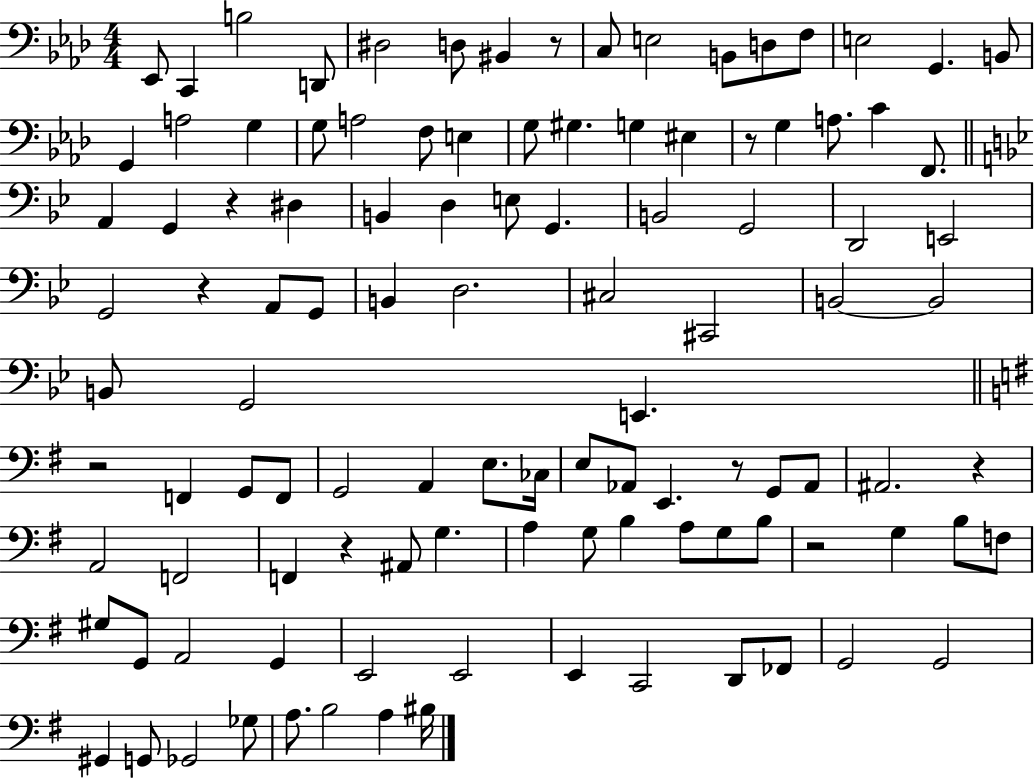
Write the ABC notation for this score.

X:1
T:
M:4/4
L:1/8
K:Ab clef=bass
E,, C,,2 =B,4 =D,, | ^D,4 =D, ^B,,2 z | C, =E,4 =B,, =D, F, | =E,4 G,,3 =B,, |
G,,2 =A,4 G,2 | G, =A,4 F, =E,2 | G, ^G,3 =G,2 ^E,2 | z G,2 =A,3/2 C2 F,,3/2 ||
K:Bb clef=bass
A,,2 G,,2 z2 ^D,2 | =B,,2 D,2 =E, G,,3 | =B,,4 G,,4 | D,,4 =E,,4 |
G,,4 z2 A,, G,, | =B,,2 D,6 | ^C,4 ^C,,4 | =B,,4- =B,,4 |
=B,, G,,4 =E,,3 ||
K:G clef=bass
z4 =F,,2 G,, =F,, | G,,4 A,,2 E,3/2 _C,/2 | E, _A,, E,,3 z G,, _A,, | ^A,,6 z2 |
A,,4 =F,,4 | =F,,2 z2 ^A,, G,3 | A,2 G, B,2 A, G, B, | z4 G,2 B, =F, |
^G, =G,, A,,4 =G,,2 | E,,4 E,,4 | E,,2 C,,4 D,, _F,, | G,,4 G,,4 |
^G,,2 =G,, _G,,4 _G, | A,3/2 B,4 A,2 ^B,/2 |]